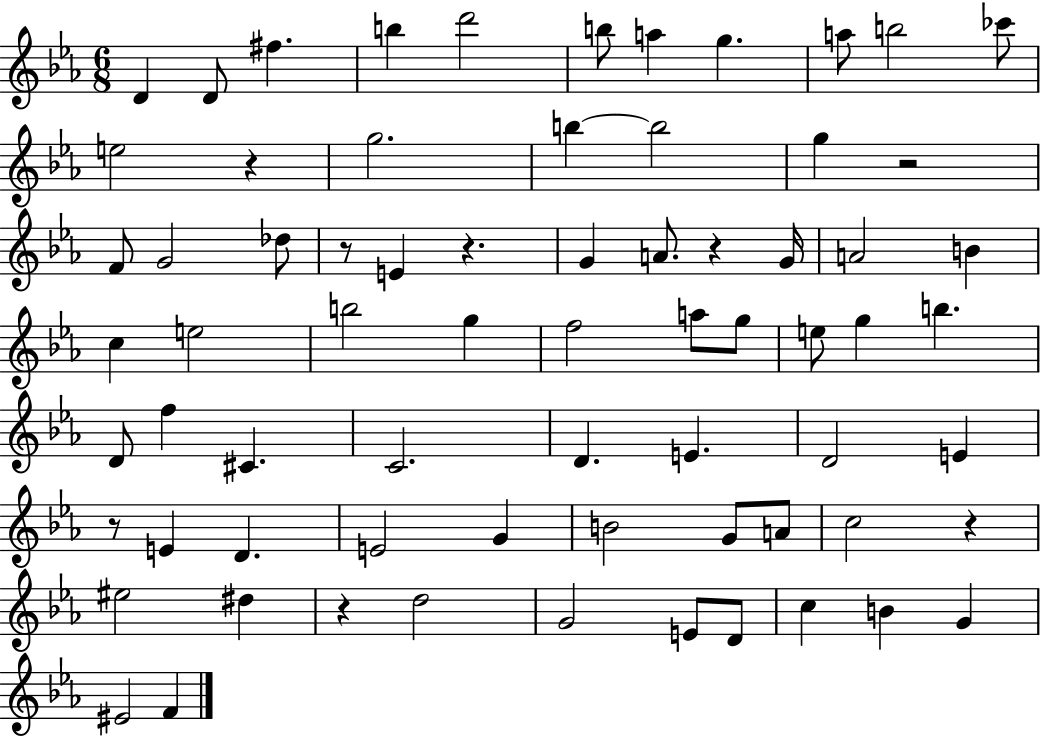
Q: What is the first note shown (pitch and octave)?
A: D4